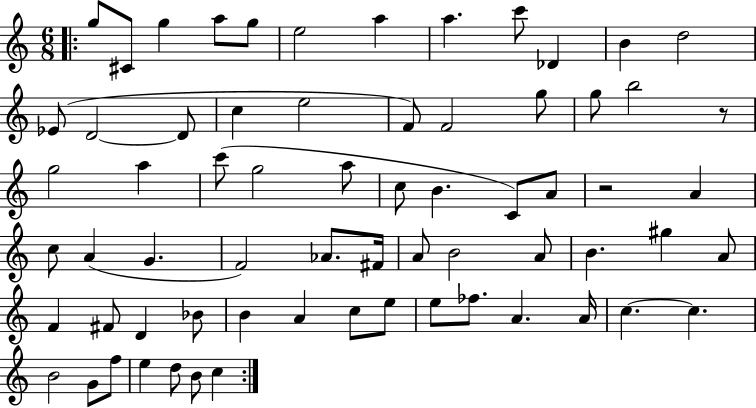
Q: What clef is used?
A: treble